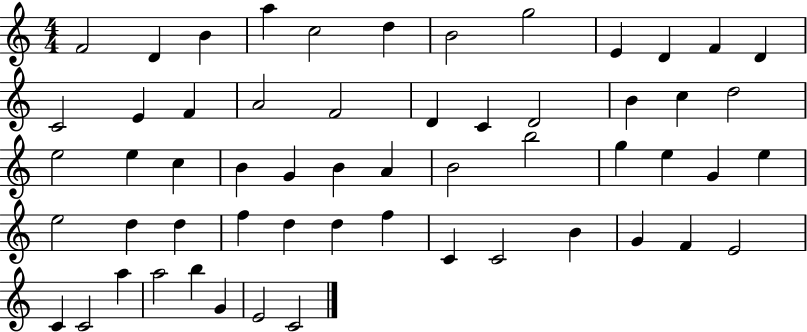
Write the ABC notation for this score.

X:1
T:
M:4/4
L:1/8
K:C
F4 D2 B2 | a2 c4 d2 | B4 g4 | E2 D2 F2 D2 |
C4 E2 F2 | A4 F4 | D2 C2 D4 | B2 c2 d4 |
e4 e2 c2 | B2 G2 B2 A2 | B4 b4 | g2 e2 G2 e2 |
e4 d2 d2 | f2 d2 d2 f2 | C2 C4 B2 | G2 F2 E4 |
C2 C4 a2 | a4 b2 G2 | E4 C4 |]